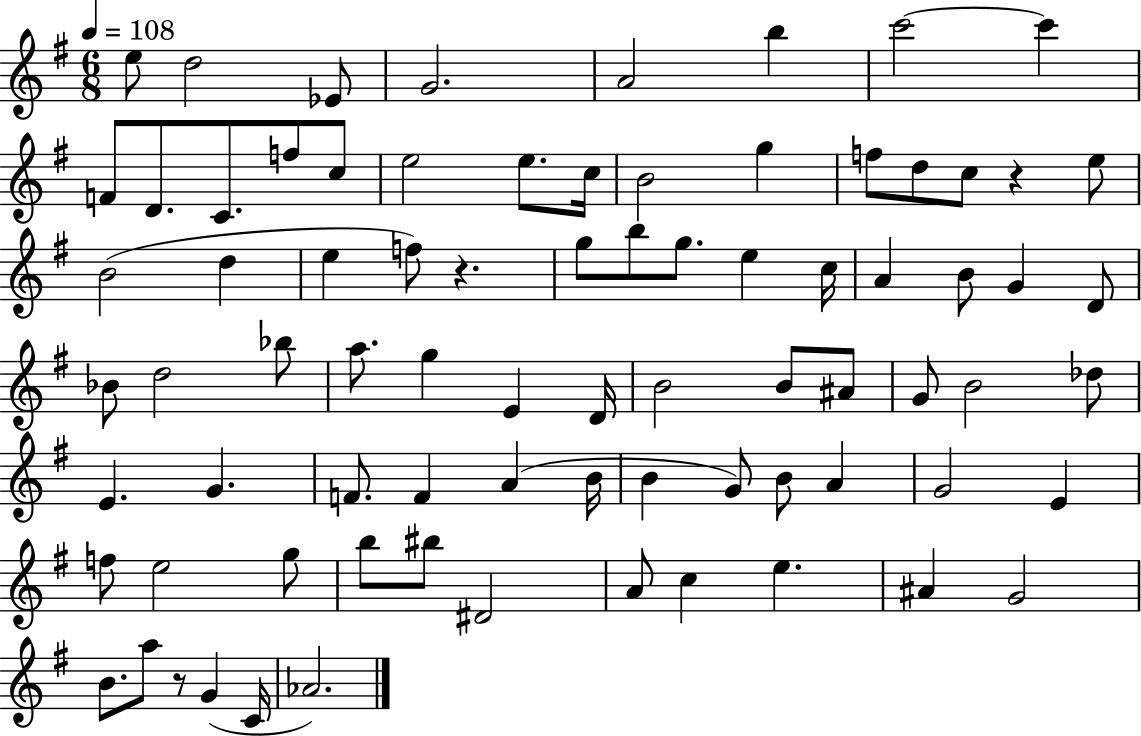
E5/e D5/h Eb4/e G4/h. A4/h B5/q C6/h C6/q F4/e D4/e. C4/e. F5/e C5/e E5/h E5/e. C5/s B4/h G5/q F5/e D5/e C5/e R/q E5/e B4/h D5/q E5/q F5/e R/q. G5/e B5/e G5/e. E5/q C5/s A4/q B4/e G4/q D4/e Bb4/e D5/h Bb5/e A5/e. G5/q E4/q D4/s B4/h B4/e A#4/e G4/e B4/h Db5/e E4/q. G4/q. F4/e. F4/q A4/q B4/s B4/q G4/e B4/e A4/q G4/h E4/q F5/e E5/h G5/e B5/e B#5/e D#4/h A4/e C5/q E5/q. A#4/q G4/h B4/e. A5/e R/e G4/q C4/s Ab4/h.